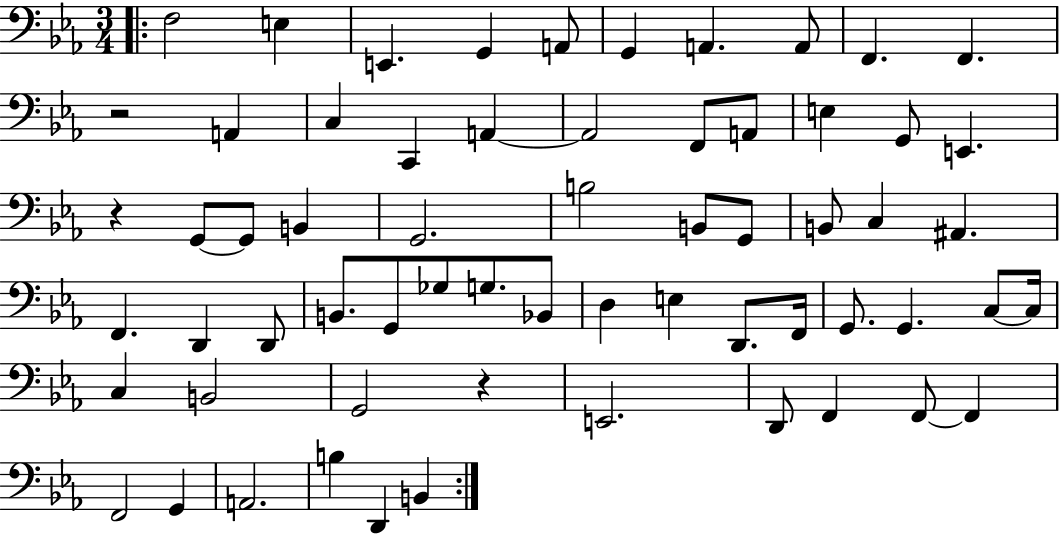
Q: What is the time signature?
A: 3/4